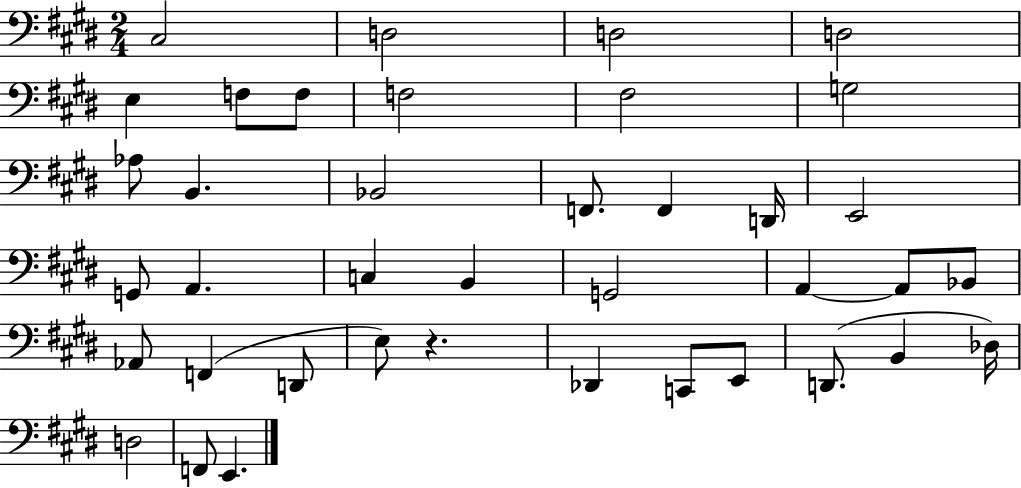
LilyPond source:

{
  \clef bass
  \numericTimeSignature
  \time 2/4
  \key e \major
  cis2 | d2 | d2 | d2 | \break e4 f8 f8 | f2 | fis2 | g2 | \break aes8 b,4. | bes,2 | f,8. f,4 d,16 | e,2 | \break g,8 a,4. | c4 b,4 | g,2 | a,4~ a,8 bes,8 | \break aes,8 f,4( d,8 | e8) r4. | des,4 c,8 e,8 | d,8.( b,4 des16) | \break d2 | f,8 e,4. | \bar "|."
}